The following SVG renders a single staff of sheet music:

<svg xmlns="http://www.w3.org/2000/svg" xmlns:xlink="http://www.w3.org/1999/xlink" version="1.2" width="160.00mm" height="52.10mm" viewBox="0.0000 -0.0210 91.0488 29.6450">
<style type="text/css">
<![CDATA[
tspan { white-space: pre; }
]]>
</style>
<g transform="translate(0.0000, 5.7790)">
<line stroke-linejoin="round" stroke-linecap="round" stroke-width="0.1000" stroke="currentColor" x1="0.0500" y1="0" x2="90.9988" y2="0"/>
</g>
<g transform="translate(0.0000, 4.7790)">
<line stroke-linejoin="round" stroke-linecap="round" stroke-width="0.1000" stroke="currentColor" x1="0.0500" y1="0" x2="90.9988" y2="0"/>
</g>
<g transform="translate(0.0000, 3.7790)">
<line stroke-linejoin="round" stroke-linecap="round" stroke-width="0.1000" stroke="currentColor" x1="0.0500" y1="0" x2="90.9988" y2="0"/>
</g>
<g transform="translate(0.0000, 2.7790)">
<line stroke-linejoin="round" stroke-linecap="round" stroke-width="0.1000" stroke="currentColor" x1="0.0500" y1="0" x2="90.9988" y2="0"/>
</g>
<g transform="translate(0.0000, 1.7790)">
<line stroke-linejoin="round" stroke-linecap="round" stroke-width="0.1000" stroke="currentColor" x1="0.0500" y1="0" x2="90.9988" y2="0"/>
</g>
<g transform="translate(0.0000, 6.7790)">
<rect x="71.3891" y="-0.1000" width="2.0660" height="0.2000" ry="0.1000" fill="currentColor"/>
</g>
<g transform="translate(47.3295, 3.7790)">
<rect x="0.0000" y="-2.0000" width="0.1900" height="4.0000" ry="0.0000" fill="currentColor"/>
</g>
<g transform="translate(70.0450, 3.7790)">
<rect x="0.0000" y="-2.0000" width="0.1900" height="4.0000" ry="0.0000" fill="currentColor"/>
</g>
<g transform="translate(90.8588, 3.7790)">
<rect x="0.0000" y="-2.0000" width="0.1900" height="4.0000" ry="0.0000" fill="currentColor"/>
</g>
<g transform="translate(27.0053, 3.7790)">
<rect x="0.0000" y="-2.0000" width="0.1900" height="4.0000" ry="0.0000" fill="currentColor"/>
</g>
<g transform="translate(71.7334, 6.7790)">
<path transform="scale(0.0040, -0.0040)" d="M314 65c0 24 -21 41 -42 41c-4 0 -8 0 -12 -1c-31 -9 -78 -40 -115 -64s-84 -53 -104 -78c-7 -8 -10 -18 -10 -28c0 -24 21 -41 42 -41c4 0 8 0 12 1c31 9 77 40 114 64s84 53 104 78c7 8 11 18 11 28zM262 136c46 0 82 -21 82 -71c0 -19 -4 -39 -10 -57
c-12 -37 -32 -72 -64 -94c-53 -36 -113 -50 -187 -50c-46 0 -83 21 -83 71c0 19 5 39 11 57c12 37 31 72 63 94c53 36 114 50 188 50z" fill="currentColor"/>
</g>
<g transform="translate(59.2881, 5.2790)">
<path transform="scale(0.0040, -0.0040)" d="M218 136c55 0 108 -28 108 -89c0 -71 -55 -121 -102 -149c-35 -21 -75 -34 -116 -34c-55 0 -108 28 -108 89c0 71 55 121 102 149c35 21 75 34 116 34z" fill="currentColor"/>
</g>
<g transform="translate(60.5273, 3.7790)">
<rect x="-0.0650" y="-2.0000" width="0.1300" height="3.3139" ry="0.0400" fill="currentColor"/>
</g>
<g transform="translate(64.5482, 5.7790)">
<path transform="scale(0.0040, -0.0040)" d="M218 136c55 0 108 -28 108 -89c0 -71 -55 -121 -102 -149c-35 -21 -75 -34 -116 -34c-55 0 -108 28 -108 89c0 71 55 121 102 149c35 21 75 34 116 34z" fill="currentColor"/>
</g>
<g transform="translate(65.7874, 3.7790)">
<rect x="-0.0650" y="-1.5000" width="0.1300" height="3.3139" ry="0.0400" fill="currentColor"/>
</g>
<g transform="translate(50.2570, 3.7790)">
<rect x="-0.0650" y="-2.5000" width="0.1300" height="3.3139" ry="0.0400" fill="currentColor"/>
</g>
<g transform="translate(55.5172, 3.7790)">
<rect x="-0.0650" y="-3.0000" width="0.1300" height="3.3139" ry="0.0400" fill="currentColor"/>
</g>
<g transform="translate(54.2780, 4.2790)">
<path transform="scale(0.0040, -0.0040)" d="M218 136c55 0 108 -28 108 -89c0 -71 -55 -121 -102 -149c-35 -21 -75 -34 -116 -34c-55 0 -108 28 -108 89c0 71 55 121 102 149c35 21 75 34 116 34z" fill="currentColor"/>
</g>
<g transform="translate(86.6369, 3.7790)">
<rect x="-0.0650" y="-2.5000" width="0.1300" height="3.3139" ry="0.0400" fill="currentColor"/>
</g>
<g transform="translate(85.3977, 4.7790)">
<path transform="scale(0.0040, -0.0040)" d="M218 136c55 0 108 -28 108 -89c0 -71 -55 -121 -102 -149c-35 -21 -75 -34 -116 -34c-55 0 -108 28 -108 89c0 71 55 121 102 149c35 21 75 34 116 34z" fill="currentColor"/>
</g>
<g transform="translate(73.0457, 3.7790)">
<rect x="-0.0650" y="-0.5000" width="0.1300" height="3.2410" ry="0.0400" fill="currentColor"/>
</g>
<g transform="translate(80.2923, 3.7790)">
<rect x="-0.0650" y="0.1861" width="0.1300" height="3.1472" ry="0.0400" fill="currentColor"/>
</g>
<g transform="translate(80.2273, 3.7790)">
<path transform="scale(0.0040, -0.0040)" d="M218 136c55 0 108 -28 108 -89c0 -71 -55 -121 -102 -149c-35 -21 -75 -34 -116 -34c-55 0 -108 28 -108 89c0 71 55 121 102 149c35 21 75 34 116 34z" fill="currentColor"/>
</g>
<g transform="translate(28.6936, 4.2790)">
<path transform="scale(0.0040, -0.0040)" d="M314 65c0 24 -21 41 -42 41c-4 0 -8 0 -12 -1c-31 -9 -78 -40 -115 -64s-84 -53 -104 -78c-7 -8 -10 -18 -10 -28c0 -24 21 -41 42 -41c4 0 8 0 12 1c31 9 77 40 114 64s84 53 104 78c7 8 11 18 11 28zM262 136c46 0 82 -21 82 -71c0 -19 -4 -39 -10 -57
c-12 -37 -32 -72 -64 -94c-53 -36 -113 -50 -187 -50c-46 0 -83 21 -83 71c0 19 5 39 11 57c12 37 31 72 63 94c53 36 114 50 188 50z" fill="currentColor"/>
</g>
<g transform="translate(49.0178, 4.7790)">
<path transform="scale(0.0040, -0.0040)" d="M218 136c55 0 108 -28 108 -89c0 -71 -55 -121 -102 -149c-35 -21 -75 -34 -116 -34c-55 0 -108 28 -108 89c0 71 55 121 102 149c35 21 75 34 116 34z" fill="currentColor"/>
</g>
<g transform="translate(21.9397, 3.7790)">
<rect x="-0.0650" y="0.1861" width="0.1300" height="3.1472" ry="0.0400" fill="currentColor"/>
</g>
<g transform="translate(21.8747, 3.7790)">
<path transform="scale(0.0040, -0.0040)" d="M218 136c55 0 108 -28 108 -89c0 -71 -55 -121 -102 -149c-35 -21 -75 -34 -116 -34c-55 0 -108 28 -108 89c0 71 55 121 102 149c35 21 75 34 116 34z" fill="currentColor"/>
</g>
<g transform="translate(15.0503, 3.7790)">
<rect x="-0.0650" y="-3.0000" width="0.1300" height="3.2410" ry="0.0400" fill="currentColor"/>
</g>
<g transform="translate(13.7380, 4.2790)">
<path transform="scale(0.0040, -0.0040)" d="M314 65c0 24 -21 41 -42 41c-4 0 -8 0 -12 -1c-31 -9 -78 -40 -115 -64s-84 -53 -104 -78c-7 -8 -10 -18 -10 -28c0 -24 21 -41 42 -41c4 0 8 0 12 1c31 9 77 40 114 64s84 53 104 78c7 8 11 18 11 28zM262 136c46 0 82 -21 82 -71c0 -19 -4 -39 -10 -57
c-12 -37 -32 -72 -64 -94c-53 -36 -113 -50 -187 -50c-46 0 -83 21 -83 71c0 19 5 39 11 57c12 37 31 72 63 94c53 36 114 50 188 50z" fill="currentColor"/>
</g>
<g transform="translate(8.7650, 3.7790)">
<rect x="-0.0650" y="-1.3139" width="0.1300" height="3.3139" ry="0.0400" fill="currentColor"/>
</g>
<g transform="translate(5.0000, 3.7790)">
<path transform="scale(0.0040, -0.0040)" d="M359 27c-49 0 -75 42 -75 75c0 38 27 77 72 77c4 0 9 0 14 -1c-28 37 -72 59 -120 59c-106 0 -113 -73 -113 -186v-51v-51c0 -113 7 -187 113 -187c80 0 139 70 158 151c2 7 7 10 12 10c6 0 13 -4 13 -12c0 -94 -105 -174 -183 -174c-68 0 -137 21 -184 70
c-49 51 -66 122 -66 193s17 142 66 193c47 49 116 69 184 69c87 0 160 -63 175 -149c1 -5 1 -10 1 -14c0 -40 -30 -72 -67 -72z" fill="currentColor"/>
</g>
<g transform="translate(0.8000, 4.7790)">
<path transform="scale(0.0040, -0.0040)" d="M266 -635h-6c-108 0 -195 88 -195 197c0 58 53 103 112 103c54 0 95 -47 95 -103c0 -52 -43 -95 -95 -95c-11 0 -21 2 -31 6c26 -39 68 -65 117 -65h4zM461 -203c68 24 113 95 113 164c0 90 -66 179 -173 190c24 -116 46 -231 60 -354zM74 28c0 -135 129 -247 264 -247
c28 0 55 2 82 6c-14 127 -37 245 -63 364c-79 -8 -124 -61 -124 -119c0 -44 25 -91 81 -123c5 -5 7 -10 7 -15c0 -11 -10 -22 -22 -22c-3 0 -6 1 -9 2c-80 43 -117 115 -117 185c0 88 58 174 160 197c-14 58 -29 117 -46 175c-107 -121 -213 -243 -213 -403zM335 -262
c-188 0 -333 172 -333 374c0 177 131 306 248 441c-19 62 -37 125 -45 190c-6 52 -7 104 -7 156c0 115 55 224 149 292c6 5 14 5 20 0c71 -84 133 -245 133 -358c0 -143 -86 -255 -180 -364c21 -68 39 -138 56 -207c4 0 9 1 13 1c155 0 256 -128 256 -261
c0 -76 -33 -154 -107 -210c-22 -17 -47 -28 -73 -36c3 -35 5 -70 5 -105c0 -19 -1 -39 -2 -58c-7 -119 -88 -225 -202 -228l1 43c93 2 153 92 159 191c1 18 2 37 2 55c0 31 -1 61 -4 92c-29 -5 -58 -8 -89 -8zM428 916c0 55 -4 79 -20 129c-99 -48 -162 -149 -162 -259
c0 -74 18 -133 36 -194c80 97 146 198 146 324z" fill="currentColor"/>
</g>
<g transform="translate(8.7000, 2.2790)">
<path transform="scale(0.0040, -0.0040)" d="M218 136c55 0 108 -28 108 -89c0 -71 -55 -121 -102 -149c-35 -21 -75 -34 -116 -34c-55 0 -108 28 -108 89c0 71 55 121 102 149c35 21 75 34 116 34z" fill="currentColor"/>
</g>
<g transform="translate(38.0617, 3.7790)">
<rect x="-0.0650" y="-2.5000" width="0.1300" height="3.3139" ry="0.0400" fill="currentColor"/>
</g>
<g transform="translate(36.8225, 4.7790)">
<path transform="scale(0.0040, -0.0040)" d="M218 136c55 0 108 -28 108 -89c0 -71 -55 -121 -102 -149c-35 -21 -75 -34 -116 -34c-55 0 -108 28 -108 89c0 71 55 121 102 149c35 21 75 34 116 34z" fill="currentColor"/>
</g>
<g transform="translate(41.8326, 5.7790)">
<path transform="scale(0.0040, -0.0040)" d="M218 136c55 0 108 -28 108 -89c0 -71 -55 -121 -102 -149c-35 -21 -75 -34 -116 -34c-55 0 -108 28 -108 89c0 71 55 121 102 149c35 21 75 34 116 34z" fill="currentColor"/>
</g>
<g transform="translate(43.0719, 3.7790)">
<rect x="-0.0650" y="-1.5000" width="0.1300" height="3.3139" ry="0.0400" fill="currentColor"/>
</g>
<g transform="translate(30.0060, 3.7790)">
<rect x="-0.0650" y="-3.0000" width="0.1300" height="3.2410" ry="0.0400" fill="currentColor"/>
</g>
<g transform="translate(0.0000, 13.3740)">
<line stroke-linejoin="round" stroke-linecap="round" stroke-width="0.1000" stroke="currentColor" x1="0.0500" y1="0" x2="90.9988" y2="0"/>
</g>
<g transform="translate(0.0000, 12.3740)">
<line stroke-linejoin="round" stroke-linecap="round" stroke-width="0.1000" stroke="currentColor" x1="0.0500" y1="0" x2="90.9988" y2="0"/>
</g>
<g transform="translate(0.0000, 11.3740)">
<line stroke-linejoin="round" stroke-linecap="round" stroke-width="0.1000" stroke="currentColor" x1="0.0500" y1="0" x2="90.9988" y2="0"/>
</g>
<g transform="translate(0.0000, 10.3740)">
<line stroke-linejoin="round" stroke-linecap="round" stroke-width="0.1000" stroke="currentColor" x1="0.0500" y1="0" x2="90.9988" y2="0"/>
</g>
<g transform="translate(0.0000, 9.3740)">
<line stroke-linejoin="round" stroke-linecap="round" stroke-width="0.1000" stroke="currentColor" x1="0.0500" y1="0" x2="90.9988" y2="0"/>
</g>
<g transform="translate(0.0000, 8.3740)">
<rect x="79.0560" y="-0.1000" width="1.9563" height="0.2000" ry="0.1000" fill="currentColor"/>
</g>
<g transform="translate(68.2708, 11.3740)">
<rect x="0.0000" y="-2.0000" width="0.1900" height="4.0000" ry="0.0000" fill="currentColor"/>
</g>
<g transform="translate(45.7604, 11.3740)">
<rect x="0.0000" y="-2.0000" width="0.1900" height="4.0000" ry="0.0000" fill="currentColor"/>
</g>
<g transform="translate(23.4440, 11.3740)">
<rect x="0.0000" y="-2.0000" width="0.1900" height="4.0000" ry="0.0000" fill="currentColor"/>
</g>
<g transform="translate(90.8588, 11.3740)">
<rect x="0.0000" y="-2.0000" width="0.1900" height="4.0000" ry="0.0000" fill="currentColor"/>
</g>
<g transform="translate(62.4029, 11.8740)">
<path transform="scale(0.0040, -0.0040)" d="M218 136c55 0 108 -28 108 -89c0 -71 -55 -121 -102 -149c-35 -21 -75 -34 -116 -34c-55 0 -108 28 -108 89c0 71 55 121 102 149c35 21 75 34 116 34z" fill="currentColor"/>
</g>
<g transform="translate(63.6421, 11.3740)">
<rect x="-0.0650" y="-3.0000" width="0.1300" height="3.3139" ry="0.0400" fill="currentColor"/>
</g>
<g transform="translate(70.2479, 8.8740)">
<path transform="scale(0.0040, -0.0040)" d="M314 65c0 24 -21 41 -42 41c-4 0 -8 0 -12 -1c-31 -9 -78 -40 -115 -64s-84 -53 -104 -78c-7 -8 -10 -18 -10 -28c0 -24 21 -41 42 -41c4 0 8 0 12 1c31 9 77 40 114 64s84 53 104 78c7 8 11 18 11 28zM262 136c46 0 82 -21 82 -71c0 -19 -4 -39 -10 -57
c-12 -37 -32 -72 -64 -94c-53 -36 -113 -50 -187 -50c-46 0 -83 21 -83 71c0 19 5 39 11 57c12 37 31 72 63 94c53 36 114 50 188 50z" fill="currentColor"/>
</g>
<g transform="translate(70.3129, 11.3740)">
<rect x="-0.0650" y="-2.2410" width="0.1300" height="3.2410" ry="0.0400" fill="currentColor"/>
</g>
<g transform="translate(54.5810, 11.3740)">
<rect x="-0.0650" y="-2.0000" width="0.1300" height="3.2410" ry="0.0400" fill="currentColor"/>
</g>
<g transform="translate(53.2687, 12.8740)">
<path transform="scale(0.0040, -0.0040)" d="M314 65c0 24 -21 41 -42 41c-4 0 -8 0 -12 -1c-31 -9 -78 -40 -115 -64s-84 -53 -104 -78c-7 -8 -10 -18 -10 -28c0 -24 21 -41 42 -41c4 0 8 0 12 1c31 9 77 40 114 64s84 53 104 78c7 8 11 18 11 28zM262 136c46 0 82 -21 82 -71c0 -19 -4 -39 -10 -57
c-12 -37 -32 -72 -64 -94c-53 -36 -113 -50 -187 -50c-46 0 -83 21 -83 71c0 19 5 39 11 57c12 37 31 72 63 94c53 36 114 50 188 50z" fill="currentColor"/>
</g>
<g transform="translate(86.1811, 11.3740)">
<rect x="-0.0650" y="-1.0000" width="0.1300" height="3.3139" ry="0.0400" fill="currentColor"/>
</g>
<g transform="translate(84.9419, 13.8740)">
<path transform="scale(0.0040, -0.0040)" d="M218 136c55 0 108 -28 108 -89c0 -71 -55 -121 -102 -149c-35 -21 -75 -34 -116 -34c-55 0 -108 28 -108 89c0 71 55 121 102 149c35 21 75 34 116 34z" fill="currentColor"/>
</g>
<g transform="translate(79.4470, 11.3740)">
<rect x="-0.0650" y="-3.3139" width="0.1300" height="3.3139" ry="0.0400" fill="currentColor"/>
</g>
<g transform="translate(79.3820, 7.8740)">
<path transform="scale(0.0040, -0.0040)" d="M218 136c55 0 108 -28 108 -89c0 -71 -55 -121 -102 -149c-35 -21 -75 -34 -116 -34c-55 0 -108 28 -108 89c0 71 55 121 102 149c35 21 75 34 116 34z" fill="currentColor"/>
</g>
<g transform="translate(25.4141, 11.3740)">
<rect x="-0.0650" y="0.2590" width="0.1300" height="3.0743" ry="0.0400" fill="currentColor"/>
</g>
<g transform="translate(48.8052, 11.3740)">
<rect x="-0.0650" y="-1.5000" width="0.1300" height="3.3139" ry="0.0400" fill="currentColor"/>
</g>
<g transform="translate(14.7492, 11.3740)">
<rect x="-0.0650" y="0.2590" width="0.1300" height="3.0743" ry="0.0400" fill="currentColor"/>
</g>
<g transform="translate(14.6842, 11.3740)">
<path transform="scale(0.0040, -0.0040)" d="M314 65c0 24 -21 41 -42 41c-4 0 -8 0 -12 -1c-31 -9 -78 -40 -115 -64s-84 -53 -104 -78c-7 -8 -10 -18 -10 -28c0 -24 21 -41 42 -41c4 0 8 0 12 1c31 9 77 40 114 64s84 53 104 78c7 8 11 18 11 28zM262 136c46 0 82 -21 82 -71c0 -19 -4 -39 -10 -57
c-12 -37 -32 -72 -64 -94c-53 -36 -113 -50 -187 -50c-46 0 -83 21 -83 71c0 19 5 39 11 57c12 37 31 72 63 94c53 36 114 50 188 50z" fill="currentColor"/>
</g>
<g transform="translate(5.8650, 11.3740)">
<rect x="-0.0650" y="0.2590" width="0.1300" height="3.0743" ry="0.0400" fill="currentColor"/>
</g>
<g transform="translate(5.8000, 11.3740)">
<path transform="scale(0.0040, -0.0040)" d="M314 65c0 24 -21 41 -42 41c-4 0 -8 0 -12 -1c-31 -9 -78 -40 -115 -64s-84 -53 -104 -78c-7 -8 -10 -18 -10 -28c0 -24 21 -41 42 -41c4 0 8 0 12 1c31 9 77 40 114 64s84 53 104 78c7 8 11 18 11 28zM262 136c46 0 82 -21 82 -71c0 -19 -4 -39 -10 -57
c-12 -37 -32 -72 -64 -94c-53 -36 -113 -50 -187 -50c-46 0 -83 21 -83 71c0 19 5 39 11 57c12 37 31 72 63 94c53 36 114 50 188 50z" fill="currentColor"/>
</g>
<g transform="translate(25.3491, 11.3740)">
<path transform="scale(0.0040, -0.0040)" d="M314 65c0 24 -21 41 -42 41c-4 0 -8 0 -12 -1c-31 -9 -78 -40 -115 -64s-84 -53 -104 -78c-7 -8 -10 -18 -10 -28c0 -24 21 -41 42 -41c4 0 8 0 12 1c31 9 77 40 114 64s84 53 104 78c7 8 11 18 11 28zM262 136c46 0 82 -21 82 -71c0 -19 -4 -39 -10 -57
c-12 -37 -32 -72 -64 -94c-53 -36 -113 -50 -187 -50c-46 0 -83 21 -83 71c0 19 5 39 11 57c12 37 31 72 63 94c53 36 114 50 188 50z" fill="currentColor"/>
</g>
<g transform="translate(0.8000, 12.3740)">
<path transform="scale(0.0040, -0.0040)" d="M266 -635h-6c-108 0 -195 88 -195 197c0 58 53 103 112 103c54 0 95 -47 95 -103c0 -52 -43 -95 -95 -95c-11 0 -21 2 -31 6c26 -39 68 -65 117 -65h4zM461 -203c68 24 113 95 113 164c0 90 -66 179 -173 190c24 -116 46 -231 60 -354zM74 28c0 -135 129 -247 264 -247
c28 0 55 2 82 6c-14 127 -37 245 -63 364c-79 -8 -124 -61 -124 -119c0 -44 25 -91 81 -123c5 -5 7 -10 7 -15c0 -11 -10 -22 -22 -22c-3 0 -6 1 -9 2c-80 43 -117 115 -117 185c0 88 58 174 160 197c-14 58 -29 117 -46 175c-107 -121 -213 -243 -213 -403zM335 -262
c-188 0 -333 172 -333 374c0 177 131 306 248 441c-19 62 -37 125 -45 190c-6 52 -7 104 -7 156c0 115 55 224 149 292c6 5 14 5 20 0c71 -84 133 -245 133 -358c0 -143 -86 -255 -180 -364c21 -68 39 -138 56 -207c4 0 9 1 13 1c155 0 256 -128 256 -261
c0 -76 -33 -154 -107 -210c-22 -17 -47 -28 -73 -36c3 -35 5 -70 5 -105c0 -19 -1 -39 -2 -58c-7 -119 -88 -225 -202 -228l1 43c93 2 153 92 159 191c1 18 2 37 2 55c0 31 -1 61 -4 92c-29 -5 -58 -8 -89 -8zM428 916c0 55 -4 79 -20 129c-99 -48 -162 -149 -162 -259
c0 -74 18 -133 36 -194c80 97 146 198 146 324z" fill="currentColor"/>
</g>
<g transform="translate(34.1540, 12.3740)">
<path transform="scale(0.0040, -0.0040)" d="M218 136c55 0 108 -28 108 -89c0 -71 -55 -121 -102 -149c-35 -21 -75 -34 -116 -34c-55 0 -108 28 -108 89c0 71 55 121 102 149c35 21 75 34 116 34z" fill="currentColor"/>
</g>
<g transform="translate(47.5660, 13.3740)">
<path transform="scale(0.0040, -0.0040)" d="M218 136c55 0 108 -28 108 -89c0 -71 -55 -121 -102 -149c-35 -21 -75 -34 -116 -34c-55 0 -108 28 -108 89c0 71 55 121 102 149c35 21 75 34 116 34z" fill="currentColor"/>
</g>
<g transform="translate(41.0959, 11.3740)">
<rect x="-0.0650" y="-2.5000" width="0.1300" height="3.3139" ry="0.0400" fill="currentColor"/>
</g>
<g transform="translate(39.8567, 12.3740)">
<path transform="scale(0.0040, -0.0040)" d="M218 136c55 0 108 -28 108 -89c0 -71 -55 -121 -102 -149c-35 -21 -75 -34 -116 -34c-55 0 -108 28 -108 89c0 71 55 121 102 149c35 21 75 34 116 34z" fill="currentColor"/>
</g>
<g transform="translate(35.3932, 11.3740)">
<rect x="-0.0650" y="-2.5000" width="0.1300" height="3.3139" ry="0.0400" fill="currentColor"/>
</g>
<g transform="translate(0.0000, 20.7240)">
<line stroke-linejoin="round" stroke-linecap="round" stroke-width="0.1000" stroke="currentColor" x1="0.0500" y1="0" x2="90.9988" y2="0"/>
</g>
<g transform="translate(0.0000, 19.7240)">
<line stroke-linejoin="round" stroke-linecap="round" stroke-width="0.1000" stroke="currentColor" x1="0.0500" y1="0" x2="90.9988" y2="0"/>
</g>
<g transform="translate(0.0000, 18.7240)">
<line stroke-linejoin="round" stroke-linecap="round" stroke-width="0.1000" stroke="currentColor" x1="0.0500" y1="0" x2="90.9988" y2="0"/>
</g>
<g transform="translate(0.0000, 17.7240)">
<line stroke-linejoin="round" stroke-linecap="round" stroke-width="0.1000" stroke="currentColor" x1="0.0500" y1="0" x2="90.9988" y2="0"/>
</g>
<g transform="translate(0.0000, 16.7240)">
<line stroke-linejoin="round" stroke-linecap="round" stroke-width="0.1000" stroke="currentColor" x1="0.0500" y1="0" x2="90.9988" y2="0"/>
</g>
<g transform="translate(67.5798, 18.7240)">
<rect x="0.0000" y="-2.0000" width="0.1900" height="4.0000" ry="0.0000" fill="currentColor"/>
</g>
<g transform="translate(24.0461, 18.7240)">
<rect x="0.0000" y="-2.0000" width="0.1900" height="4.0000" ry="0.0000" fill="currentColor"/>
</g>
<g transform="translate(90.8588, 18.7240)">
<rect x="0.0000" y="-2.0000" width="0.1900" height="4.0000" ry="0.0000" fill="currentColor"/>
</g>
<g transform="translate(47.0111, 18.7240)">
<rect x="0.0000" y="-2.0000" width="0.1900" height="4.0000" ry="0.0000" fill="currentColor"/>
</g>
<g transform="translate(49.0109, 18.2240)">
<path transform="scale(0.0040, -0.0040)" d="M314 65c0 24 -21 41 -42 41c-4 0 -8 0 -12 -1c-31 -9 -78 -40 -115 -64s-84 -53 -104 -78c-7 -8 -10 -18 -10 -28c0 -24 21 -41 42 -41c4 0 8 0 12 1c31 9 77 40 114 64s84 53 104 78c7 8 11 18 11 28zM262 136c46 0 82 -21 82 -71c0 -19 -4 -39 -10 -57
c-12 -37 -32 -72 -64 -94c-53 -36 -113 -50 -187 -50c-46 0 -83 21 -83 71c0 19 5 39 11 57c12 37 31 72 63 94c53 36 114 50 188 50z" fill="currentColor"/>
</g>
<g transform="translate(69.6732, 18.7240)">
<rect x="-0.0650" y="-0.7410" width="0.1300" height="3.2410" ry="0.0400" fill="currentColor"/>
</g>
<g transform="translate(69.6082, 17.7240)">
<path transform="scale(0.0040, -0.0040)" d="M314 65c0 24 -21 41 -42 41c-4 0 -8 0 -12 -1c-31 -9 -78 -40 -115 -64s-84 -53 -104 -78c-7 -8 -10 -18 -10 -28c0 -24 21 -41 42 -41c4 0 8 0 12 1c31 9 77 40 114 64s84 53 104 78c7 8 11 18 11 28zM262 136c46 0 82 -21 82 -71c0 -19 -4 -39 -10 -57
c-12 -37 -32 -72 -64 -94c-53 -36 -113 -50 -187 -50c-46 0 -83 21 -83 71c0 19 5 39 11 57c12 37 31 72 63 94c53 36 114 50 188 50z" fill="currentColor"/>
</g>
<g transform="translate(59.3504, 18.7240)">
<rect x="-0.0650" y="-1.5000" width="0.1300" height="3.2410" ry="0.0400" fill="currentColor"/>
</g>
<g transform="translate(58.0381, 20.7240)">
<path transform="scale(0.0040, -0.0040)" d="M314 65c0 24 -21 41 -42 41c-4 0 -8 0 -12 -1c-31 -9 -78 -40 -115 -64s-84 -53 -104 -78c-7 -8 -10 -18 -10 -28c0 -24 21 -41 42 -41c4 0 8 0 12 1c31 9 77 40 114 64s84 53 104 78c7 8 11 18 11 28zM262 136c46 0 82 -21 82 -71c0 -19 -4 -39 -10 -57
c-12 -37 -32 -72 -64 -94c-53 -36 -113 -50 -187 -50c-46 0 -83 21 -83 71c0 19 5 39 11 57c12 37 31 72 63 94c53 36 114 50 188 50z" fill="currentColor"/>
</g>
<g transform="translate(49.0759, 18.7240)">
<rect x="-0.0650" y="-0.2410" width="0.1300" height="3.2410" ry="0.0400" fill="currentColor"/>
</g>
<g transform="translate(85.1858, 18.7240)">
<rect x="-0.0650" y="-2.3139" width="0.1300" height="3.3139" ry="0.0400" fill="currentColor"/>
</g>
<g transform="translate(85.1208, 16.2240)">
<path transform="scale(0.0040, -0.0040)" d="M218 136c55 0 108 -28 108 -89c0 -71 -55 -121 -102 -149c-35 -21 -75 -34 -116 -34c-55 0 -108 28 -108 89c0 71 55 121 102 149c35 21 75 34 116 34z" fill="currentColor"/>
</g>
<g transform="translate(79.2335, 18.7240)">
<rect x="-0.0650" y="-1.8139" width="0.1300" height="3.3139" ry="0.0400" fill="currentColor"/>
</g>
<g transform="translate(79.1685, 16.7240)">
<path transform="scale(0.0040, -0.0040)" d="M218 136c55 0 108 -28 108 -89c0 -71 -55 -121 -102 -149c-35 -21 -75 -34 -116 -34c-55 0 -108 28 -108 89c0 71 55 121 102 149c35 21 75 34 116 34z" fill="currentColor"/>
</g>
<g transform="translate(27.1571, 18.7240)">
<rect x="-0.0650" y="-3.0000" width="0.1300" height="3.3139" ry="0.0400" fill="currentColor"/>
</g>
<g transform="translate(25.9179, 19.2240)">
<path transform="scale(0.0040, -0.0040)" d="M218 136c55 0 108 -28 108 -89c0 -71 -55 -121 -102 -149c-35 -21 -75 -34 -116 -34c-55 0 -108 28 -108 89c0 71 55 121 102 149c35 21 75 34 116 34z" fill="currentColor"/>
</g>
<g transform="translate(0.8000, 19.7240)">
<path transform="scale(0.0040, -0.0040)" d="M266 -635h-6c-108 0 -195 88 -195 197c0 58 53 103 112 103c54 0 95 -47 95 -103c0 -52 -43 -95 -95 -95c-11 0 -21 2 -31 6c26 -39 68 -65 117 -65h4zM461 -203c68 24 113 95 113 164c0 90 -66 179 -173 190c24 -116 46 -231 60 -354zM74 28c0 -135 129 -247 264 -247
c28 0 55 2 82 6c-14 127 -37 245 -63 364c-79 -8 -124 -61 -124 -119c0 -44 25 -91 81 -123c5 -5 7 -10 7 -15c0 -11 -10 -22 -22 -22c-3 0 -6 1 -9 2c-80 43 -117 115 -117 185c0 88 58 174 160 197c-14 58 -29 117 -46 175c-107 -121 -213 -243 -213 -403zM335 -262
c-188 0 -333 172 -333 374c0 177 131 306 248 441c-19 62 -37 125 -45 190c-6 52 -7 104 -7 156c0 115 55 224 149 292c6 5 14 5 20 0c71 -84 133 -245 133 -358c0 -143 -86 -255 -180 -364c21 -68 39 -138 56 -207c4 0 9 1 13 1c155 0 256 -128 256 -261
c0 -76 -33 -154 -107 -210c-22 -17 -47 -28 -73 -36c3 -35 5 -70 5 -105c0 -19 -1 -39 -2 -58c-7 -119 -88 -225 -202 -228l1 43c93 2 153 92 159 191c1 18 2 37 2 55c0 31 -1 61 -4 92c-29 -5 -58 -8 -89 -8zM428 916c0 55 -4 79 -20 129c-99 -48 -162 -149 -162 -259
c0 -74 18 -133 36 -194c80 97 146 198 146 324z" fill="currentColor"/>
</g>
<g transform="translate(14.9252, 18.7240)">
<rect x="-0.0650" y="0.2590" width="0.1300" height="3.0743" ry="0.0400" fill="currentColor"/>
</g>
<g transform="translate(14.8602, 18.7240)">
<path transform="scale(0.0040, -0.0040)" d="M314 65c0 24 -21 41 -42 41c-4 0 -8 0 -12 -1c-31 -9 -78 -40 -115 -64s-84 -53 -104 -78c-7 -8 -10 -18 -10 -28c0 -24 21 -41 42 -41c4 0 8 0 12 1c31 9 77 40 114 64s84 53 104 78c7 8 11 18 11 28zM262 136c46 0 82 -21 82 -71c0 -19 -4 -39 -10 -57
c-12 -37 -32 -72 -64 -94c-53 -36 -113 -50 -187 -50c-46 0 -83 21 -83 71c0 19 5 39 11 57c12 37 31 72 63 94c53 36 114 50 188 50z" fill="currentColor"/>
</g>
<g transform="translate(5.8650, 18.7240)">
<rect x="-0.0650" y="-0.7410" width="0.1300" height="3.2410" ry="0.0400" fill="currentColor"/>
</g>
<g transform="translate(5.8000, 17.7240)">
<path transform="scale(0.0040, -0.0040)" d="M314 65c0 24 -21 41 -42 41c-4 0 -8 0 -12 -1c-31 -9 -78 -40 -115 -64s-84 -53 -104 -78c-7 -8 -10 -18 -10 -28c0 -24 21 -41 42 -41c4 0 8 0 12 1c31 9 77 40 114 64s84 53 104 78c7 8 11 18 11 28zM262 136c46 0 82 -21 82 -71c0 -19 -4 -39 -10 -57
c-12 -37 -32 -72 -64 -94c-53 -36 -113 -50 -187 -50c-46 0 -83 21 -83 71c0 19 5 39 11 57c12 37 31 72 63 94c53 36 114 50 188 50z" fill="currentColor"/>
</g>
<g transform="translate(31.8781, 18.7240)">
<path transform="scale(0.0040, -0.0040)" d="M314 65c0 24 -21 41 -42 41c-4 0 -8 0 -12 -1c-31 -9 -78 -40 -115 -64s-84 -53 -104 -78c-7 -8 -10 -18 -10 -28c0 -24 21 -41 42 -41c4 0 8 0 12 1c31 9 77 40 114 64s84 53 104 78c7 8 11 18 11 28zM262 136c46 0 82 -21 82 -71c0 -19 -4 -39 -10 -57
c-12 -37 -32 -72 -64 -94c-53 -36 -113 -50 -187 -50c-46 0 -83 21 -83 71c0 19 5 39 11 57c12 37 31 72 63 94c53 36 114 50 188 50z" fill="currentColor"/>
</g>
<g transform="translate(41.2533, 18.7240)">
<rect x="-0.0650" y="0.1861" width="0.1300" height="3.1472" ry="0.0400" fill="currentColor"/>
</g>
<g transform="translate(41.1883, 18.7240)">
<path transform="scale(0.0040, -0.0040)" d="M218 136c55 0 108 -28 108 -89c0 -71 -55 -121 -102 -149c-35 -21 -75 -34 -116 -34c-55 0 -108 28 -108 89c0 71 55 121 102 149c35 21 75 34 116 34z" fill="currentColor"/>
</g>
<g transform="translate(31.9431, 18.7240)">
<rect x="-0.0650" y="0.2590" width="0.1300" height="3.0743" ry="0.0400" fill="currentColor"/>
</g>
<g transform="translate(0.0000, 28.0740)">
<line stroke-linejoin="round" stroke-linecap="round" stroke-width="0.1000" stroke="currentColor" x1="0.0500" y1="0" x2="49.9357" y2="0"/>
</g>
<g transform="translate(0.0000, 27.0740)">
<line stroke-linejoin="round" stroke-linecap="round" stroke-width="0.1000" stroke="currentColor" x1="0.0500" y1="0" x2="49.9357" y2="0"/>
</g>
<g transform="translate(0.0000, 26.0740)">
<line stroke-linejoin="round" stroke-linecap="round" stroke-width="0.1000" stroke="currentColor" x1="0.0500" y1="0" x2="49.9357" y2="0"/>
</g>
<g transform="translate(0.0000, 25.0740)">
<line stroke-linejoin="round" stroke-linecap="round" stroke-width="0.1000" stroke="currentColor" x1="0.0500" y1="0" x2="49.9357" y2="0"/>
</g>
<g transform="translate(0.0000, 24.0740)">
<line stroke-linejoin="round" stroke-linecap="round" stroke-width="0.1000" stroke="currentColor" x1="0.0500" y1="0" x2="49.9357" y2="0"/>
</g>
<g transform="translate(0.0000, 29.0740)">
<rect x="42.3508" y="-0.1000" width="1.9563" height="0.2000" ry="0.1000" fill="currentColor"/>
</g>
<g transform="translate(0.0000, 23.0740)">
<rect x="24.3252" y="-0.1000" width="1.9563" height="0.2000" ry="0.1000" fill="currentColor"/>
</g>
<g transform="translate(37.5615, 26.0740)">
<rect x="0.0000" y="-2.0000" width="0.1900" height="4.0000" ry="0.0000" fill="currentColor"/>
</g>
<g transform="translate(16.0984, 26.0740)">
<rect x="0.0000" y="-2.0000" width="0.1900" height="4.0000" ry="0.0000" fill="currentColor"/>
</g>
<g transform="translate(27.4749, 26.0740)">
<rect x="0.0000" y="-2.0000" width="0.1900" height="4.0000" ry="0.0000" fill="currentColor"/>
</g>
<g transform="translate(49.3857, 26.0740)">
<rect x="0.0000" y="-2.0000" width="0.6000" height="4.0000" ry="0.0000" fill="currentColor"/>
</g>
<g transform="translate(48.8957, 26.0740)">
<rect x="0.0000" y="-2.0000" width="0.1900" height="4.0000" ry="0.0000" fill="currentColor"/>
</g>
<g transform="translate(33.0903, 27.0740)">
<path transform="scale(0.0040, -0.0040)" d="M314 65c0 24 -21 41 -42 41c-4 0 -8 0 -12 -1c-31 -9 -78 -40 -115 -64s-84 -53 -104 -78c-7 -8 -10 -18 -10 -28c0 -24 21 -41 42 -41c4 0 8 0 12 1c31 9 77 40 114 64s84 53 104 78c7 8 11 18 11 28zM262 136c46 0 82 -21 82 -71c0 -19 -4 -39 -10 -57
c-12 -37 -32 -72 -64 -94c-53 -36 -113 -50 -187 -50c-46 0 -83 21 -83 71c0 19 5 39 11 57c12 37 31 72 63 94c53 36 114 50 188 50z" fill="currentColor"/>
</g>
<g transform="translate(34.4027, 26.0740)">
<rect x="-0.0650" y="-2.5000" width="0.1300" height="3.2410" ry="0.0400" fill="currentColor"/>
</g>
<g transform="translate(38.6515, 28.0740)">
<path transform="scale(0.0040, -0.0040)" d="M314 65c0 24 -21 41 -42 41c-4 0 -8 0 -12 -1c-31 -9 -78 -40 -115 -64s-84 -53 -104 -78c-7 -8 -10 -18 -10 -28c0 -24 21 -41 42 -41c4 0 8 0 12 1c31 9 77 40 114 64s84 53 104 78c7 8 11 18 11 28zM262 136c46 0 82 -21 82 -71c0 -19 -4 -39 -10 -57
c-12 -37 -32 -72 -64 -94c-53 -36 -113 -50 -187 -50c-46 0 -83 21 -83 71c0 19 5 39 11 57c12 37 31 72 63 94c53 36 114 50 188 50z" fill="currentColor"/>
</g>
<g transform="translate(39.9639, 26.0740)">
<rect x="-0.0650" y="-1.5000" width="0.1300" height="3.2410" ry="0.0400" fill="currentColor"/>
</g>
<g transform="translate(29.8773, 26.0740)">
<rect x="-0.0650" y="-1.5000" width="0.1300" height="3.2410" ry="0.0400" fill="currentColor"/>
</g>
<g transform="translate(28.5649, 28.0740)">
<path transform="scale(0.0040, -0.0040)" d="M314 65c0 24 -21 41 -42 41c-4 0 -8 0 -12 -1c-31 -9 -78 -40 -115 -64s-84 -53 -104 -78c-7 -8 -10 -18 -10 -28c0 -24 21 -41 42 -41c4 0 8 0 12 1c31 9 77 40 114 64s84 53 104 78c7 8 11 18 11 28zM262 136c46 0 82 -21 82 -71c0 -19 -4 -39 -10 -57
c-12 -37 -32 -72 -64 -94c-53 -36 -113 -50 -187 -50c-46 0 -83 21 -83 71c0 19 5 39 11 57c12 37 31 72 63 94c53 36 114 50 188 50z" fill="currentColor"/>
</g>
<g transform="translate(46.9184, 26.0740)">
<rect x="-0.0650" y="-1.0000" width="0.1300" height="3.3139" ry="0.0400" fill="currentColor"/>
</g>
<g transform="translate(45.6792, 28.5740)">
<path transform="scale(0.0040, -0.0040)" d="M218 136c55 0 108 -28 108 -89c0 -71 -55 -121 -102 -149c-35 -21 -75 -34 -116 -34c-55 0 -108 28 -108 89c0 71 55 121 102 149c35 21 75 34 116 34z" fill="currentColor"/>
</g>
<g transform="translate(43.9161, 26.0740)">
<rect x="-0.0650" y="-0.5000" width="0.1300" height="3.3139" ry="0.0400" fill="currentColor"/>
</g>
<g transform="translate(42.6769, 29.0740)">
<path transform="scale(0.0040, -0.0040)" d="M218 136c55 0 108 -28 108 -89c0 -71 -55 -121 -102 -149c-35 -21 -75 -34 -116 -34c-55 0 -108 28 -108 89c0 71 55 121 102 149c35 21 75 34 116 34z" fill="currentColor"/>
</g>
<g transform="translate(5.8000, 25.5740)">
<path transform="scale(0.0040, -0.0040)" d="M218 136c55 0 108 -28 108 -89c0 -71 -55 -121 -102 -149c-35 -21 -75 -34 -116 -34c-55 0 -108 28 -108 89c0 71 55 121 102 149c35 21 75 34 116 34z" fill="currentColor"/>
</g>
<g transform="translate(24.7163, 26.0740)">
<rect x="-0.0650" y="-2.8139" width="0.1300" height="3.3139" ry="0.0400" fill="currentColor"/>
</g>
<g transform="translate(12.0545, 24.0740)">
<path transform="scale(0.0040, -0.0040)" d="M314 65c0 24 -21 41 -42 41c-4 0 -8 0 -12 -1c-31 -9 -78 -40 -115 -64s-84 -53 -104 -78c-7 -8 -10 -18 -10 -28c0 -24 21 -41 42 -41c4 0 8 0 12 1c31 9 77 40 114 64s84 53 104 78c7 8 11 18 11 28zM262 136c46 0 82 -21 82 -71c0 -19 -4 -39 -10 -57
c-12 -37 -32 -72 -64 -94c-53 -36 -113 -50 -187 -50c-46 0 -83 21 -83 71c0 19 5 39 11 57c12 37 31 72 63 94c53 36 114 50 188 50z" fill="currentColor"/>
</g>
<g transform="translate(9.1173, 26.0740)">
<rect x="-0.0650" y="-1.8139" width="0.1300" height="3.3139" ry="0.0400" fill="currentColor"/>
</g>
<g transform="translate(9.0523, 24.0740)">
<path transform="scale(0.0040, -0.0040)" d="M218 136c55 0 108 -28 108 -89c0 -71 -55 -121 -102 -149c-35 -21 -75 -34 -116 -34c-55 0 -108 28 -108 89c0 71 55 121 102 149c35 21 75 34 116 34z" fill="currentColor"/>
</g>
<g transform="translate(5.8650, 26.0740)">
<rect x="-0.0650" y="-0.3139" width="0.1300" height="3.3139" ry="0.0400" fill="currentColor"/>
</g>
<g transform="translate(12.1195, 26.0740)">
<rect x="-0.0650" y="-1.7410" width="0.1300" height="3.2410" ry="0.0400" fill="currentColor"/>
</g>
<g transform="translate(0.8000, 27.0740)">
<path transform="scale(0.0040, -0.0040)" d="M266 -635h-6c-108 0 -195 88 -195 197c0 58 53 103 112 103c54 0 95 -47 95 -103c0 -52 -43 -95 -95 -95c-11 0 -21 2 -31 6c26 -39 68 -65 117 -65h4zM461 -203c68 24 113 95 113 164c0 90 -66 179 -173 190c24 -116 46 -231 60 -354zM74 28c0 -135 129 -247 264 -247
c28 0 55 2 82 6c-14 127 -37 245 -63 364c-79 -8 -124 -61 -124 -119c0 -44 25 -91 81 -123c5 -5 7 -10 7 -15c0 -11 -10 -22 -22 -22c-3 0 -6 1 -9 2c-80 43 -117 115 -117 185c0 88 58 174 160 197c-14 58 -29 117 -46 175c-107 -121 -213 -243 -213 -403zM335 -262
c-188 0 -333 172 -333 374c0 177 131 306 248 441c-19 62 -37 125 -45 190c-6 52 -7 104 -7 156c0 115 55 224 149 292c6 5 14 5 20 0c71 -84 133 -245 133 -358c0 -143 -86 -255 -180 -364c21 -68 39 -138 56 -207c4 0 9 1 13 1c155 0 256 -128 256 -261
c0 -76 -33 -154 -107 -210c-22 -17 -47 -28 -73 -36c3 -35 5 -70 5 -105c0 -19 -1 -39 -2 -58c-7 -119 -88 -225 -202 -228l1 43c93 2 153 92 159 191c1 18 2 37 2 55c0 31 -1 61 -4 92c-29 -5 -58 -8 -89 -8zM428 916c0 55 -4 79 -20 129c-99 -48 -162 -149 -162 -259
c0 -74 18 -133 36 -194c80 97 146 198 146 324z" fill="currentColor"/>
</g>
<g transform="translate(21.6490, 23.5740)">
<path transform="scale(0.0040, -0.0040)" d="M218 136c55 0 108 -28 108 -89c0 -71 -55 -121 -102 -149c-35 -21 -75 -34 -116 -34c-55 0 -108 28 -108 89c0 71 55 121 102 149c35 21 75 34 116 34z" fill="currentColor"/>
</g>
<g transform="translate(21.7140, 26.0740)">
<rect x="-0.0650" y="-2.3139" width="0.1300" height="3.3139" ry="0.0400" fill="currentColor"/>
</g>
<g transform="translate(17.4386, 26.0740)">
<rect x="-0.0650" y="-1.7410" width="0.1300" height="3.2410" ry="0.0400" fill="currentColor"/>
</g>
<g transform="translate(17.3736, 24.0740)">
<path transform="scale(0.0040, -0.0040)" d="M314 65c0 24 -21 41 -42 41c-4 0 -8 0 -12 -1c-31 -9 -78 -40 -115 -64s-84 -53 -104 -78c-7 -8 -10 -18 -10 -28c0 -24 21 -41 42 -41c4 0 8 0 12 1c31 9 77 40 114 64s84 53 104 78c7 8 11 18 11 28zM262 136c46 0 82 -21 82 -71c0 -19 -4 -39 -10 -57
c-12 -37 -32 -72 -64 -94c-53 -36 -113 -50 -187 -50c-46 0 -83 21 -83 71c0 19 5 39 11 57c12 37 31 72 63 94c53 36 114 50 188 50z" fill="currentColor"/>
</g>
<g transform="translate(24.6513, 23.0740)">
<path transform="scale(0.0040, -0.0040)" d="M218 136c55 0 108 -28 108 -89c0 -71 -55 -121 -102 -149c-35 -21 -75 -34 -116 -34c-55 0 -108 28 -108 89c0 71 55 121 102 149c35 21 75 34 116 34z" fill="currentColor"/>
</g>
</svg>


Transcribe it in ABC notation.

X:1
T:
M:C
L:1/8
K:C
e2 A4 B2 | A4 G2 E2 | G2 A2 F2 E2 | C4 B2 G2 |
B4 B4 | B4 G2 G2 | E2 F4 A2 | g4 b2 D2 |
d4 B4 | A2 B4 B2 | c4 E4 | d4 f2 g2 |
c2 f2 f4 | f4 g2 a2 | E4 G4 | E4 C2 D2 |]